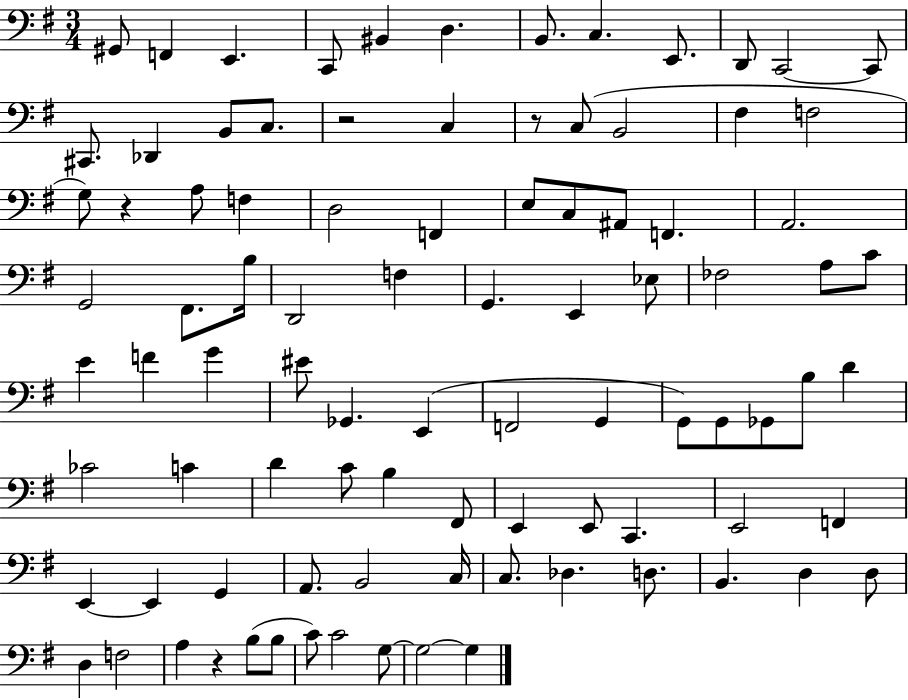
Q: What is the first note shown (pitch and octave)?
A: G#2